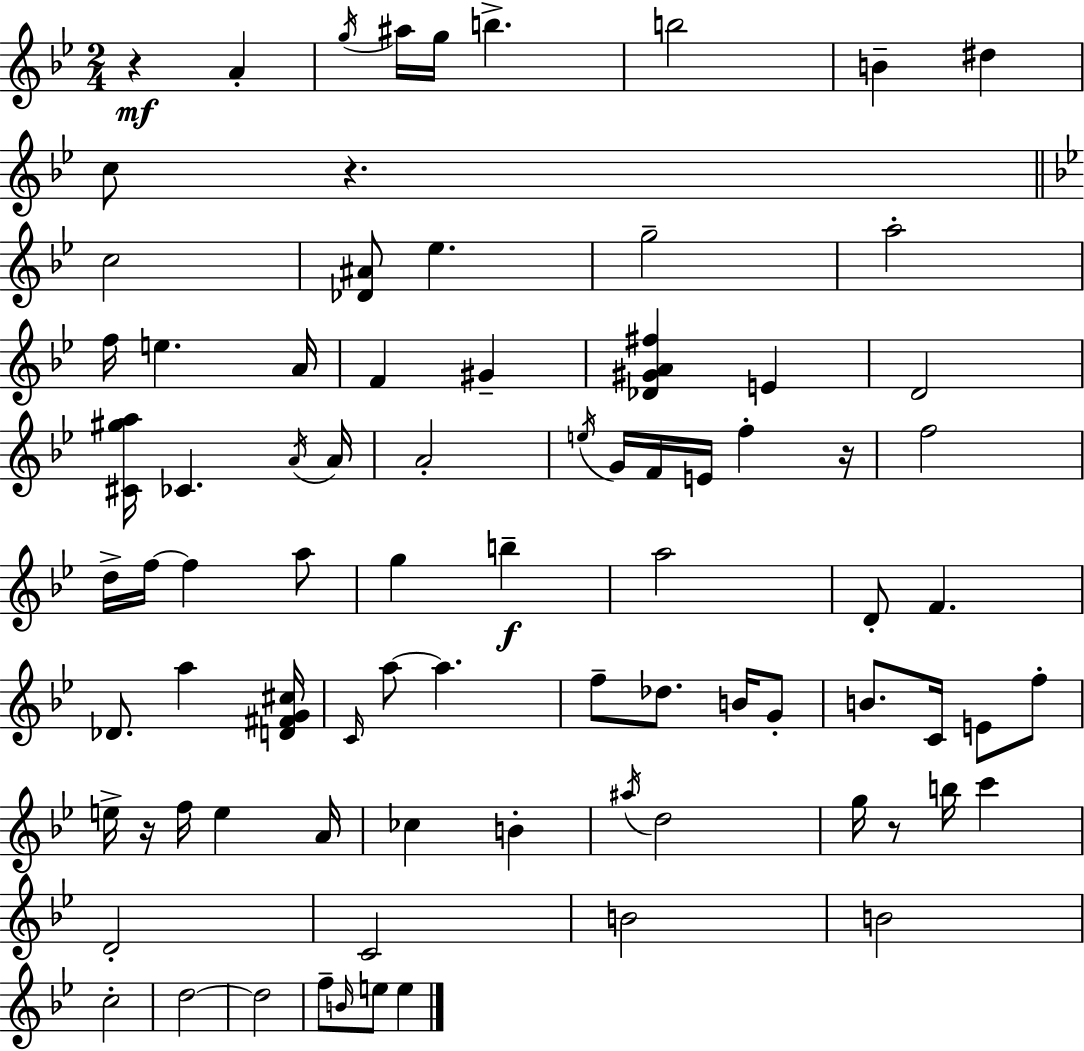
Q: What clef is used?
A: treble